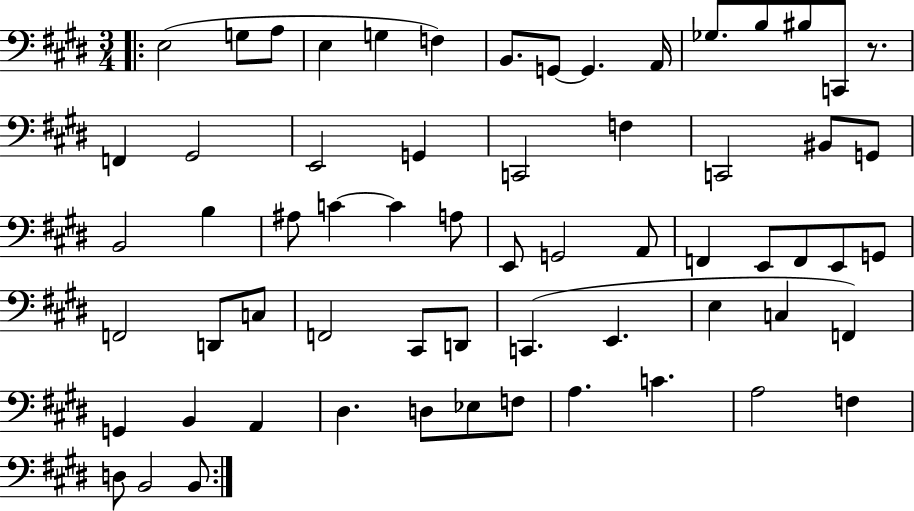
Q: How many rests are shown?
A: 1